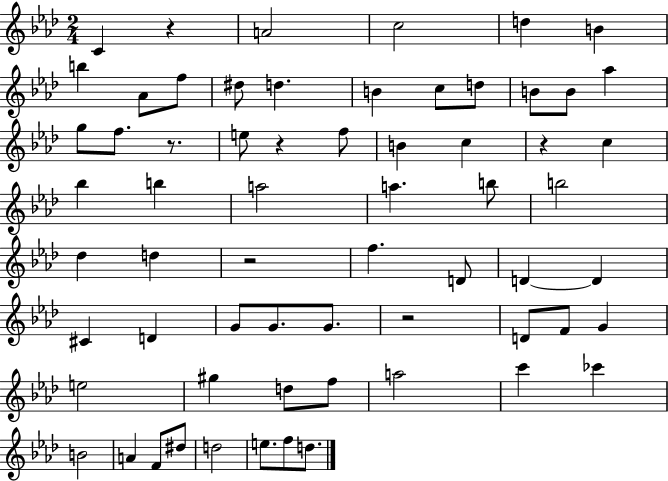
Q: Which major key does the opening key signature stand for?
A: Ab major